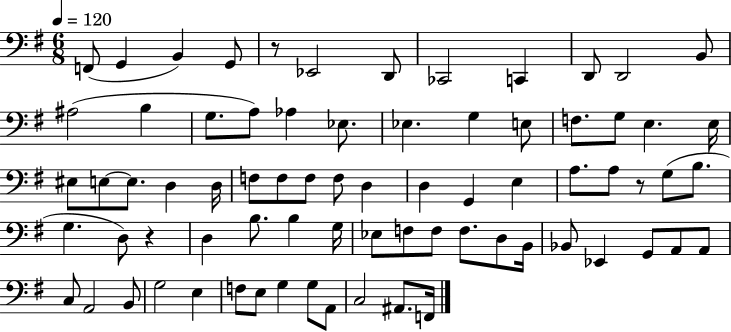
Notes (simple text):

F2/e G2/q B2/q G2/e R/e Eb2/h D2/e Cb2/h C2/q D2/e D2/h B2/e A#3/h B3/q G3/e. A3/e Ab3/q Eb3/e. Eb3/q. G3/q E3/e F3/e. G3/e E3/q. E3/s E#3/e E3/e E3/e. D3/q D3/s F3/e F3/e F3/e F3/e D3/q D3/q G2/q E3/q A3/e. A3/e R/e G3/e B3/e. G3/q. D3/e R/q D3/q B3/e. B3/q G3/s Eb3/e F3/e F3/e F3/e. D3/e B2/s Bb2/e Eb2/q G2/e A2/e A2/e C3/e A2/h B2/e G3/h E3/q F3/e E3/e G3/q G3/e A2/e C3/h A#2/e. F2/s